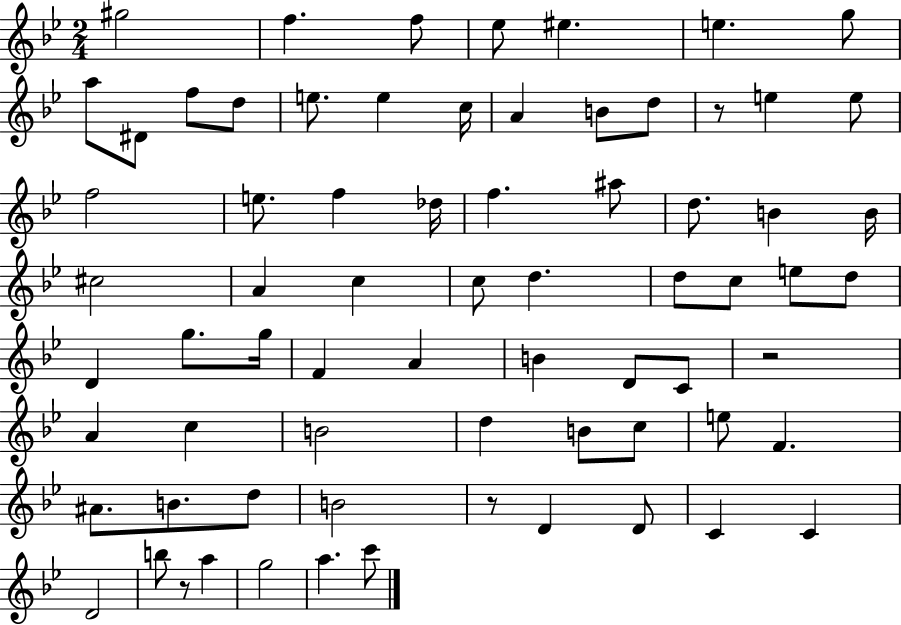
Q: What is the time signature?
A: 2/4